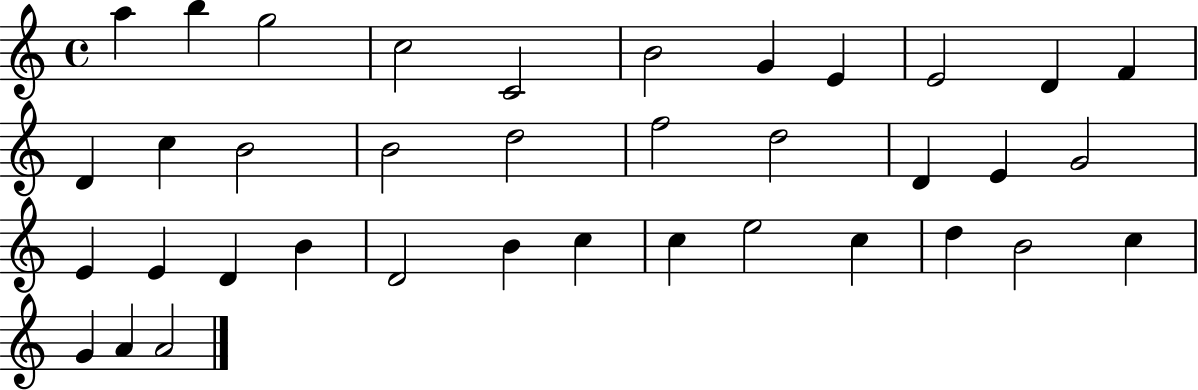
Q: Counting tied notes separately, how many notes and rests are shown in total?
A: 37